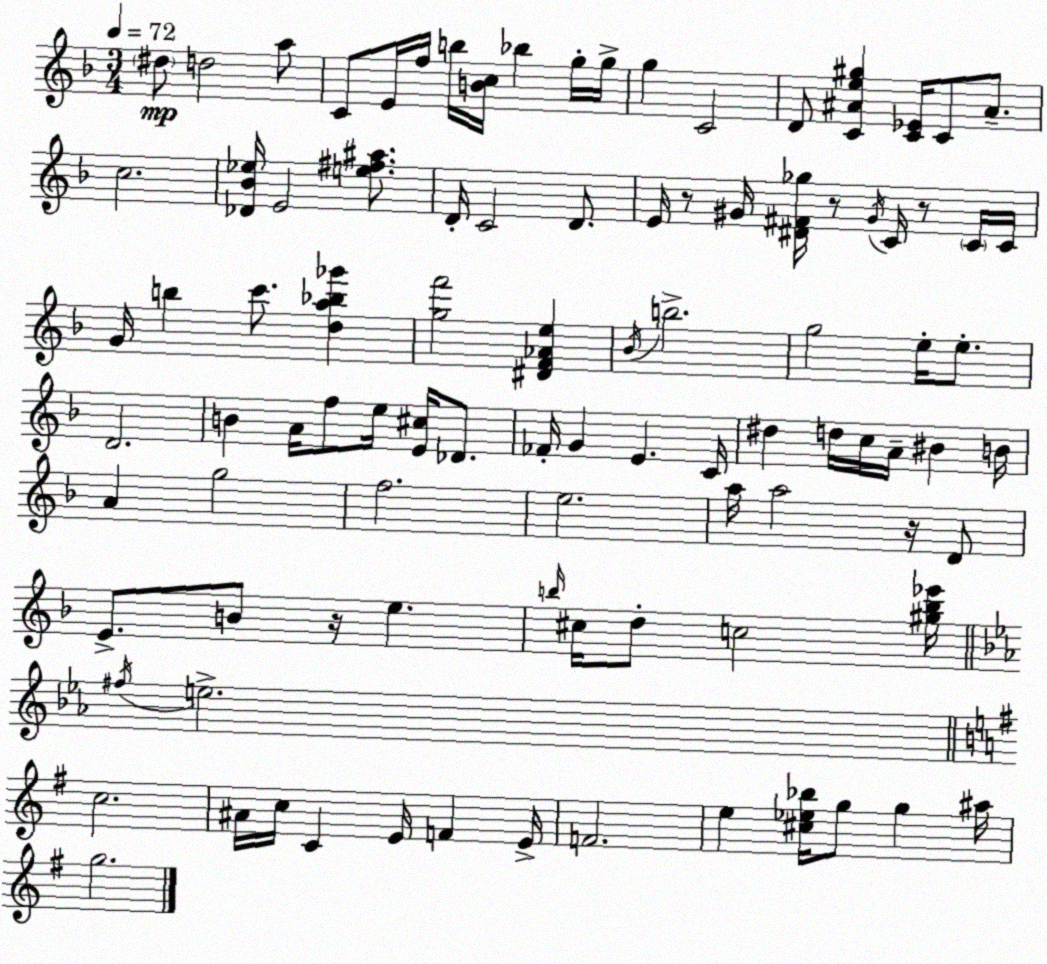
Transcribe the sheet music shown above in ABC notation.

X:1
T:
M:3/4
L:1/8
Q:1/4=72
K:F
!mp!^d =d4 a | C E/2 f/2 =b/2 [=Bc]/2 _b2 .g/2 !accent!g/2 | g2 C4 | D [C^Ae^g]2 [C_E]/2 C !tenuto!^A3/2 |
c6 | [_DB_e]/2 =E4 [=e^f^a]3/2 | .D/2 C4 D3/2 | E/2 z ^G/2 [^D^F_g]/2 z {/^G/2} C/2 z C/2 C/2 |
G/2 =b2 c'3/2 [da_b_g']2 | [gf']4 [^DF_Ae]2 | {/B/2} !accent!=b6 | g4 .e/2 .e3/2 |
D6 | =B2 A/2 f e/2 [E^c]/2 _D3/2 | ._F/2 G2 E3 C/2 | ^d2 =d/2 c/2 !tenuto!A/2 ^B2 =B/2 |
A2 g4 | f6 | e6 | a/2 a4 z/2 D |
!accent!E3/2 =B z/2 e3 | {=b/2} ^c/2 .d =c4 [^g=b_e']/2 ||
K:Eb
{/^f/2} !accent!=e6 ||
K:Em
c6 | ^A/2 c/2 C2 E/2 =F2 !accent!E/2 | =F6 | e2 [^c_e_b]/2 g g2 ^a/2 |
g6 |]